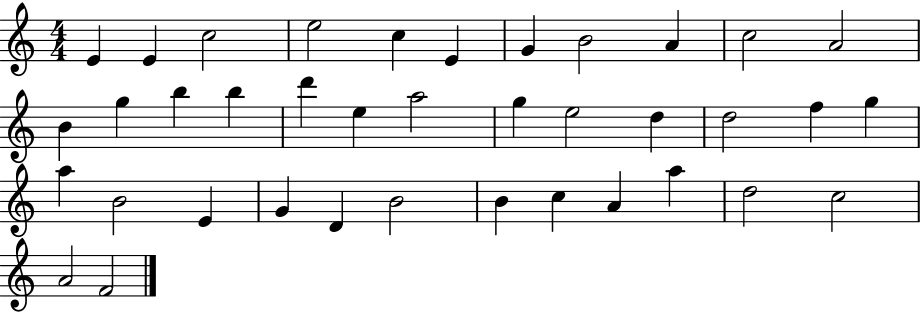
X:1
T:
M:4/4
L:1/8
K:C
E2 E2 c4 | e4 c2 E2 | G2 B4 A2 | c4 A4 |
B2 g2 b2 b2 | d'2 e2 a4 | g2 e4 d2 | d4 f2 g2 |
a2 B4 E2 | G2 D2 B4 | B2 c2 A2 a2 | d4 c4 |
A4 F4 |]